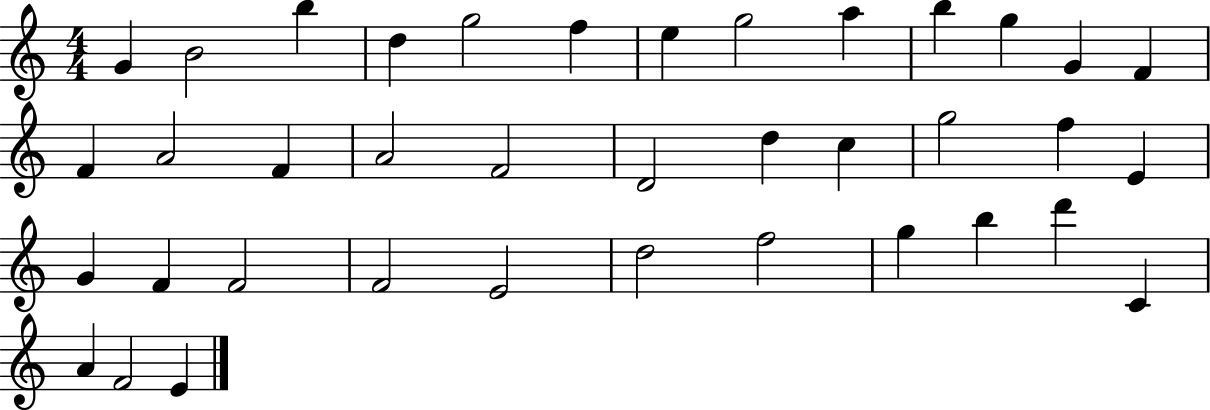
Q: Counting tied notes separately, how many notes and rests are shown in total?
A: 38